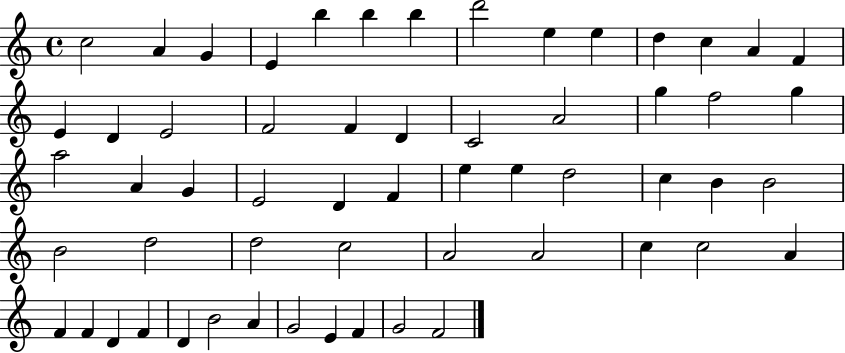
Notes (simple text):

C5/h A4/q G4/q E4/q B5/q B5/q B5/q D6/h E5/q E5/q D5/q C5/q A4/q F4/q E4/q D4/q E4/h F4/h F4/q D4/q C4/h A4/h G5/q F5/h G5/q A5/h A4/q G4/q E4/h D4/q F4/q E5/q E5/q D5/h C5/q B4/q B4/h B4/h D5/h D5/h C5/h A4/h A4/h C5/q C5/h A4/q F4/q F4/q D4/q F4/q D4/q B4/h A4/q G4/h E4/q F4/q G4/h F4/h